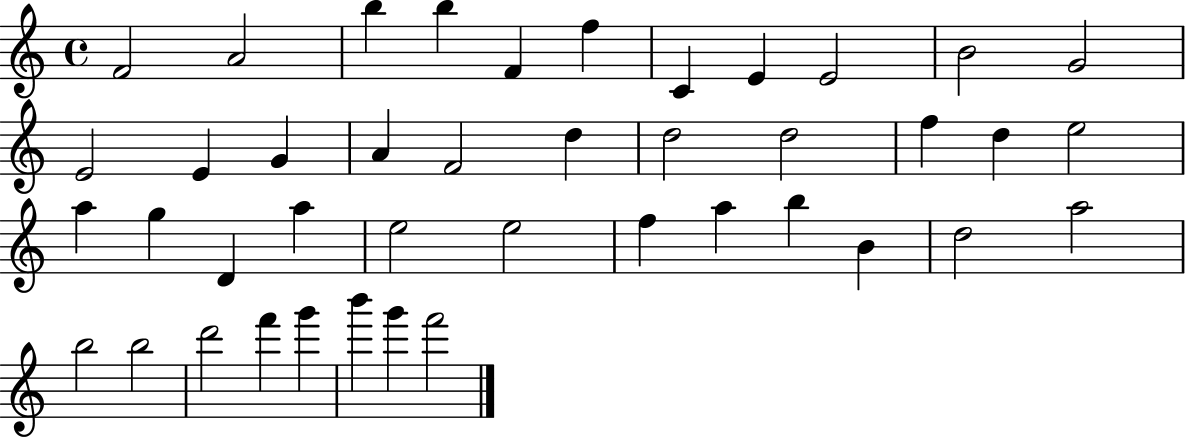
{
  \clef treble
  \time 4/4
  \defaultTimeSignature
  \key c \major
  f'2 a'2 | b''4 b''4 f'4 f''4 | c'4 e'4 e'2 | b'2 g'2 | \break e'2 e'4 g'4 | a'4 f'2 d''4 | d''2 d''2 | f''4 d''4 e''2 | \break a''4 g''4 d'4 a''4 | e''2 e''2 | f''4 a''4 b''4 b'4 | d''2 a''2 | \break b''2 b''2 | d'''2 f'''4 g'''4 | b'''4 g'''4 f'''2 | \bar "|."
}